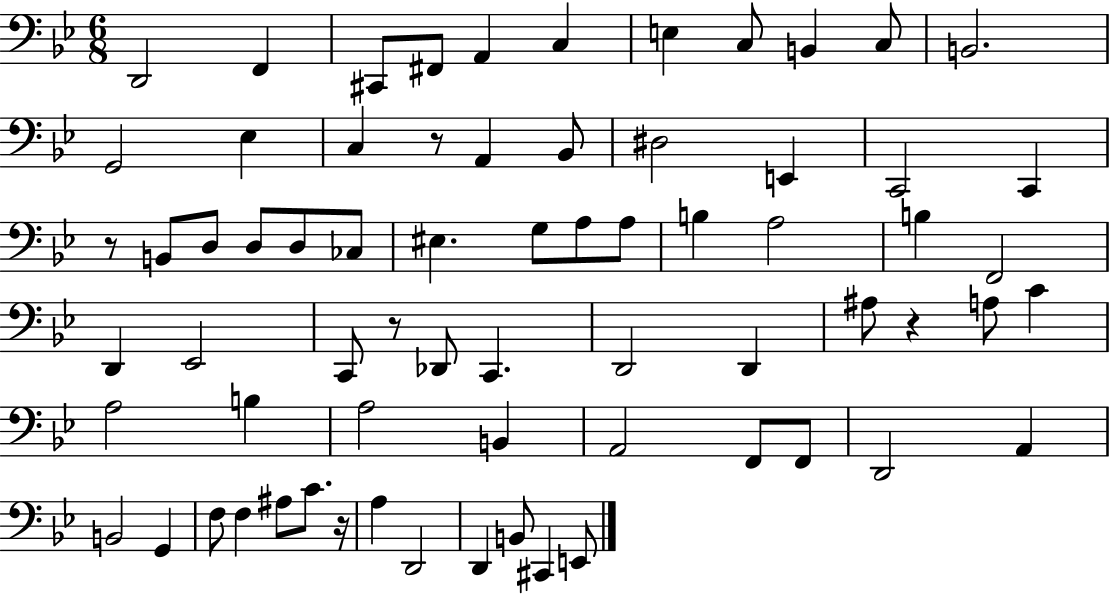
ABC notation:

X:1
T:
M:6/8
L:1/8
K:Bb clef=bass
D,,4 F,,2 | ^C,, ^F,, A,,2 =C,2 | =E,2 C, =B,,2 C, | =B,,6 |
G,,4 E,2 | C,2 z A,,2 B,, | ^D,4 =E,,2 | C,,4 C,,2 |
z =B,, D, D, D, _C, | ^E,3 G, A, A, | =B,2 A,4 | =B,2 F,,4 |
D,,2 E,,4 | C,, z _D,, C,,3 | D,,4 D,,2 | ^A, z2 =A, C2 |
A,4 =B,2 | A,4 =B,,2 | A,,4 F,, F,, | D,,4 A,,2 |
=B,,4 G,,2 | F, F,2 ^A, C3/2 z/2 | A,2 D,,4 | D,,2 =B,, ^C,,2 =E,, |]